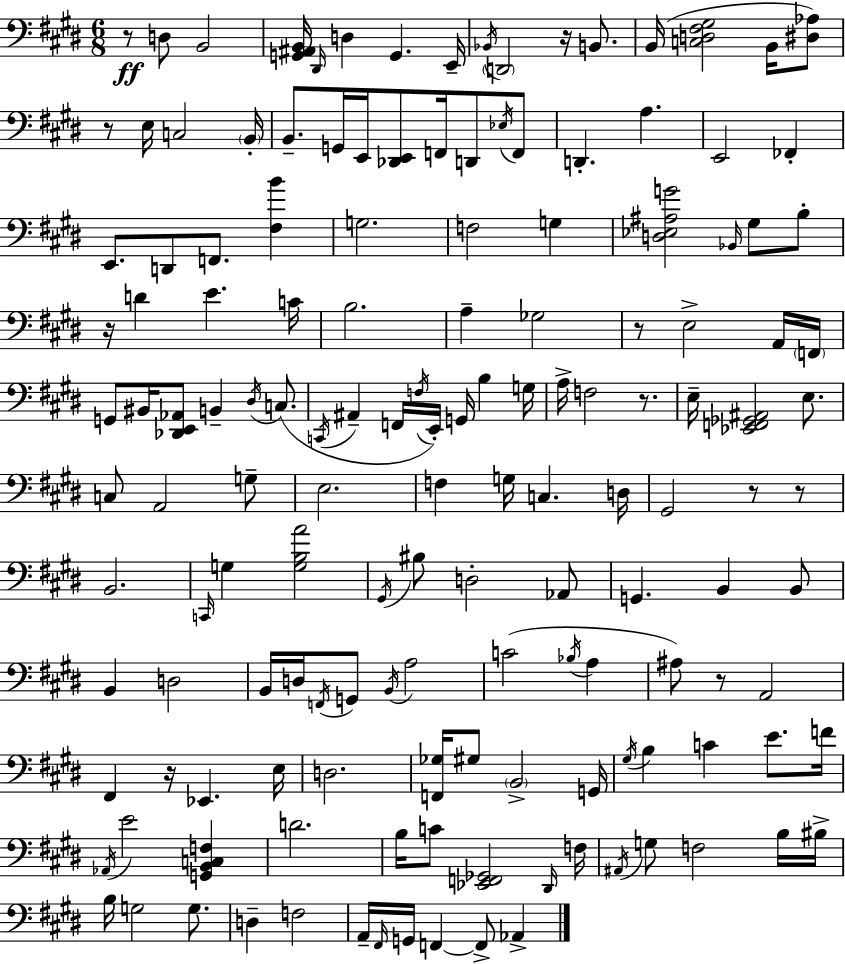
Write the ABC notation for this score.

X:1
T:
M:6/8
L:1/8
K:E clef=bass
!ff!z =D, B,,4 | [=G,,^A,,B,,]/2 {D,,/2} =D,2 =G,,3 !tenuto!E,,/2 | {/_B,,/2} =D,,4 z/2 =B,,3/2 | (B,,/2 [=C,=D,F,G,]4 B,,/2 [^D,_A,]) |
z E,/2 =C,4 .B,,/2 | !tenuto!B,,3/2 =G,,/2 E,,/2 [_D,,E,,] =F,,/2 =D,, {/_E,/2} =F,, | .=D,,3 A,3 | E,,4 ._F,,2 |
E,,3/2 =D,, =F,,3/2 [^F,B]2 | =G,6 | =F,4 =G,2 | [=D,_E,^A,=G]4 {_B,,/2} ^G, .=B, |
z/2 =D2 E3 =C/2 | B,6 | !tenuto!A,2 _G,4 | z !accent!E,4 A,,/2 =F,,/2 |
=G,, ^B,,/2 [_D,,E,,_A,,] !tenuto!=B,,2 {/^D,/2} (=C,3/2 | {/=C,,/2} !tenuto!^A,,2 =F,,/2 {/=F,/2} .E,,/2) =G,,/2 B,2 =G,/2 | !accent!A,/2 =F,4 z3/2 | !tenuto!E,/2 [_E,,=F,,_G,,^A,,]4 =E,3/2 |
=C, A,,4 !tenuto!=G, | E,6 | =F,2 =G,/2 =C,3 =D,/2 | G,,4 z z |
B,,6 | {=C,,/2} =G,2 [=G,B,A]4 | {/G,,/2} ^B, .=D,4 _A,, | =G,,3 B,,2 B,, |
B,,2 =D,4 | B,,/2 =D,/2 {/=F,,/2} =G,, {/B,,/2} A,4 | (=C4 {/_B,/2} A,2 | ^A,) z =A,,4 |
F,,2 z/2 _E,,3 =E,/2 | =D,6 | [=F,,_G,]/2 ^G, !accent!B,,4 =G,,/2 | {/G,/2} B,2 =C2 E3/2 =F/2 |
{/_A,,/2} E4 [=G,,B,,=C,=F,]2 | =D6 | B,/2 =C [_E,,=F,,_G,,]4 {D,,/2} =F,/2 | {/^A,,/2} =G, =F,4 B,/2 !accent!^B,/2 |
B,/2 =G,4 =G,3/2 | !tenuto!=D,2 =F,4 | !tenuto!A,,/2 {F,,/2} =G,,/2 =F,,2- !accent!=F,, !accent!_A,,2 |]